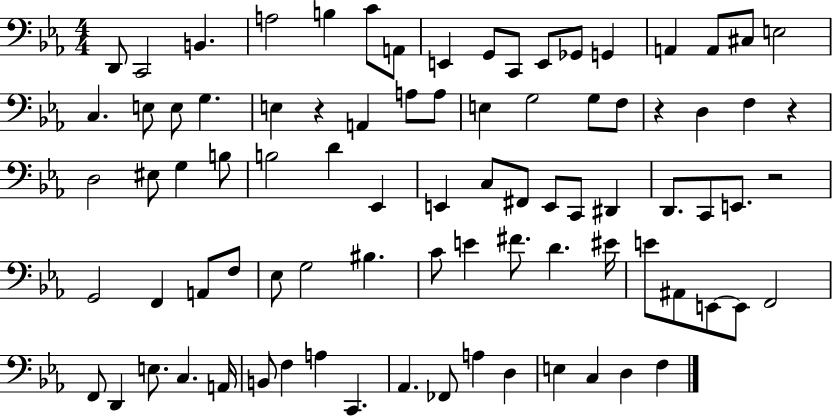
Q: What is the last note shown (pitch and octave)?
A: F3